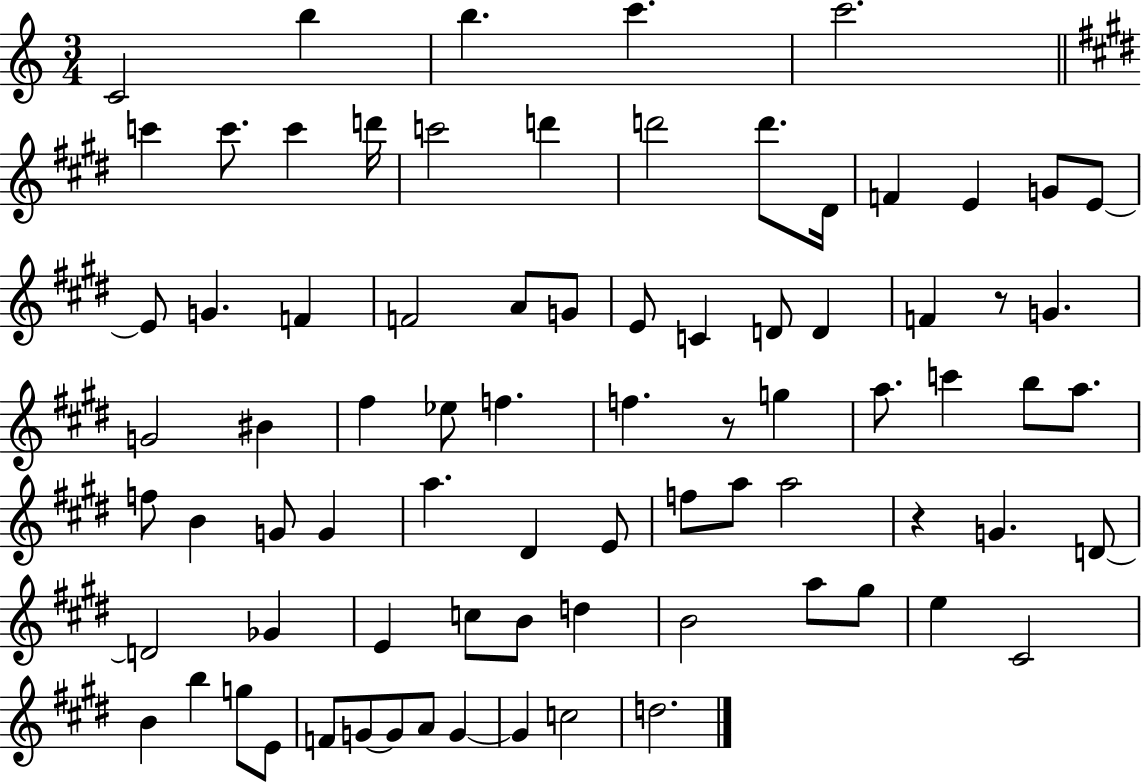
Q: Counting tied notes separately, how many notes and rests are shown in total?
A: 79